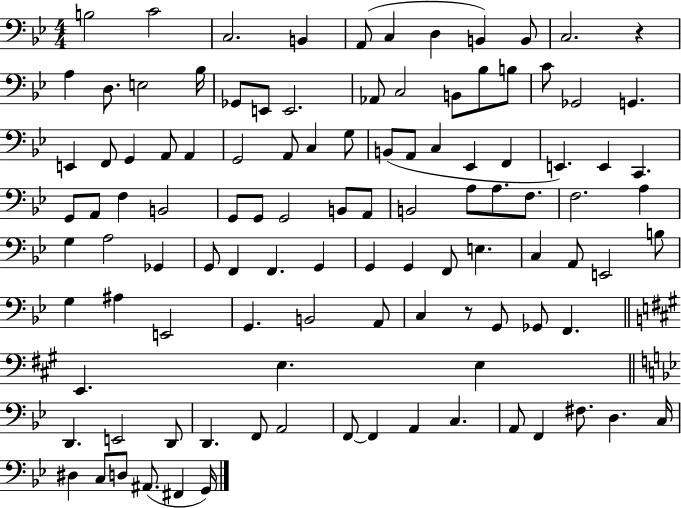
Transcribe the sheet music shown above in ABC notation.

X:1
T:
M:4/4
L:1/8
K:Bb clef=bass
=B,4 C4 | C,6 =B,,2 | (A,, C,2 D,2 =B,,2) =B,, | C,6 z2 |
A,2 D,3/2 =E,4 B,/2 | _G,, =E,, =E,,6 | _A,, C,4 =B,, _B, =B, | C _G,,4 =G,,3 |
=E,,2 F,, G,,2 A,, A,,2 | G,,4 A,, C,2 G, | (=B,, A,, C,2 E,,2 F,,2 | =E,,3) =E,,2 C,,3 |
G,, A,, F,2 =B,,4 | G,, G,, G,,4 =B,, A,, | =B,,4 A, A,3/2 F,3/2 | F,6 A,2 |
G,2 A,4 _G,,2 | G,, F,,2 F,,3 G,,2 | G,,2 G,,2 F,, =E,3 | C,2 A,, =E,,4 =B, |
G,2 ^A,2 =E,,4 | G,,3 =B,,4 A,, | C,2 z G,, _G,, F,,3 ||
K:A clef=bass
E,,3 E,3 E,2 ||
K:Bb clef=bass
D,,3 =E,,4 D,, | D,,3 F,, A,,4 | F,,- F,,2 A,,2 C,3 | A,, F,,2 ^F,3/2 D,3 C,/2 |
^D,2 C, =D, (^A,,3/2 ^F,,2 G,,/2) |]